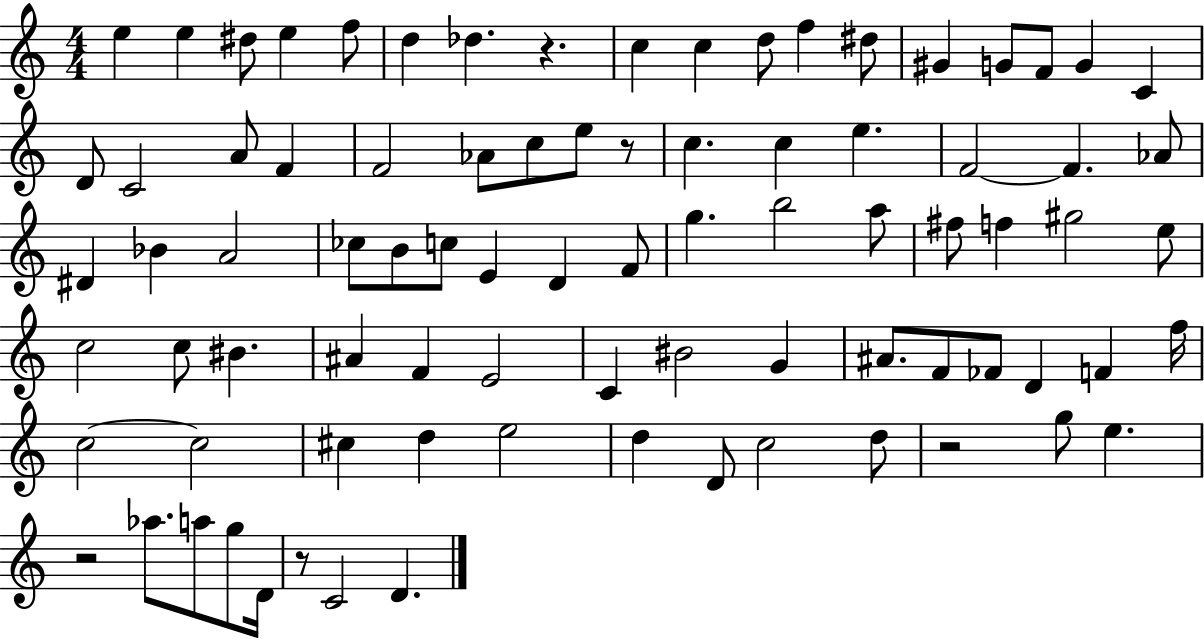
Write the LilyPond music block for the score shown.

{
  \clef treble
  \numericTimeSignature
  \time 4/4
  \key c \major
  e''4 e''4 dis''8 e''4 f''8 | d''4 des''4. r4. | c''4 c''4 d''8 f''4 dis''8 | gis'4 g'8 f'8 g'4 c'4 | \break d'8 c'2 a'8 f'4 | f'2 aes'8 c''8 e''8 r8 | c''4. c''4 e''4. | f'2~ f'4. aes'8 | \break dis'4 bes'4 a'2 | ces''8 b'8 c''8 e'4 d'4 f'8 | g''4. b''2 a''8 | fis''8 f''4 gis''2 e''8 | \break c''2 c''8 bis'4. | ais'4 f'4 e'2 | c'4 bis'2 g'4 | ais'8. f'8 fes'8 d'4 f'4 f''16 | \break c''2~ c''2 | cis''4 d''4 e''2 | d''4 d'8 c''2 d''8 | r2 g''8 e''4. | \break r2 aes''8. a''8 g''8 d'16 | r8 c'2 d'4. | \bar "|."
}